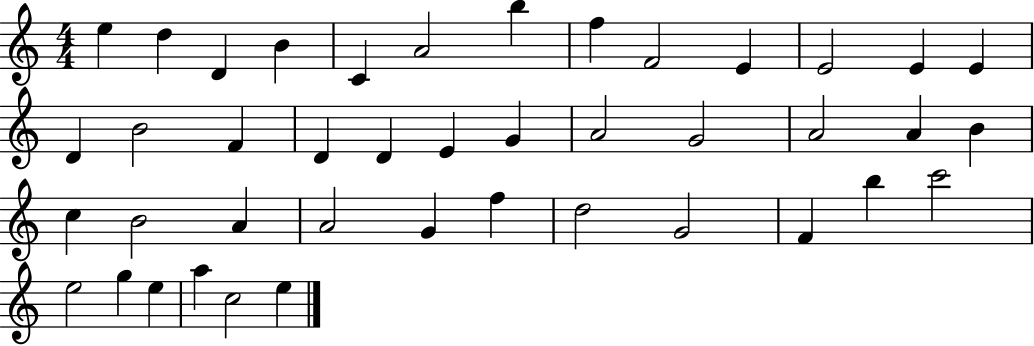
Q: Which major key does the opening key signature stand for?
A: C major